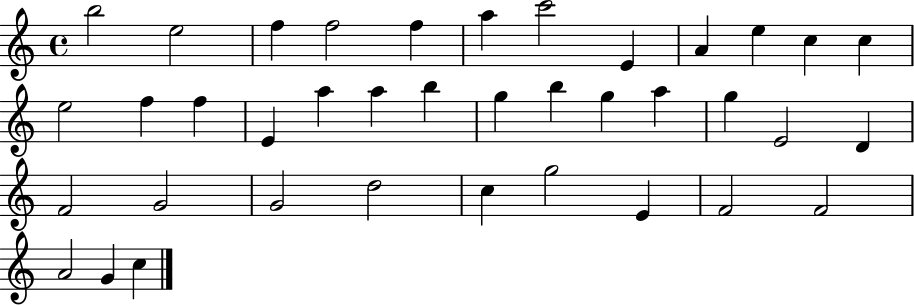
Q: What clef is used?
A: treble